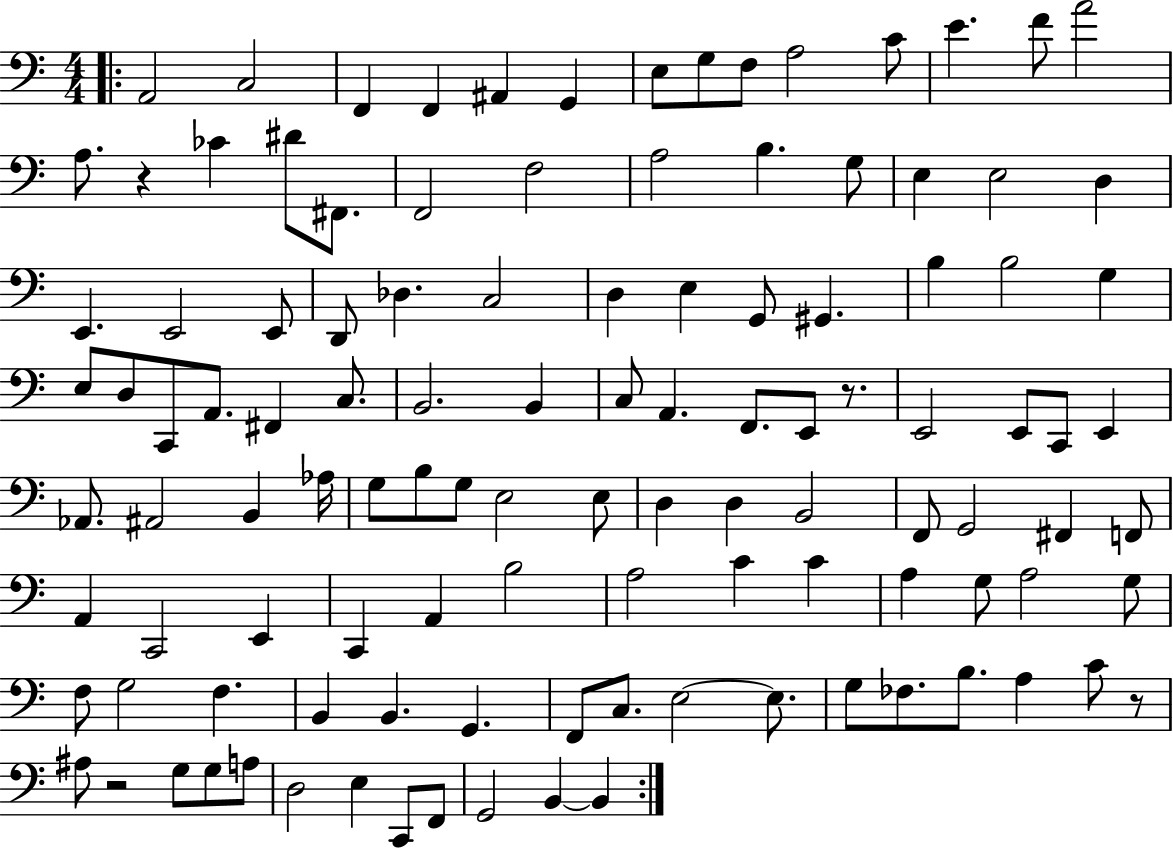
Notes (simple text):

A2/h C3/h F2/q F2/q A#2/q G2/q E3/e G3/e F3/e A3/h C4/e E4/q. F4/e A4/h A3/e. R/q Cb4/q D#4/e F#2/e. F2/h F3/h A3/h B3/q. G3/e E3/q E3/h D3/q E2/q. E2/h E2/e D2/e Db3/q. C3/h D3/q E3/q G2/e G#2/q. B3/q B3/h G3/q E3/e D3/e C2/e A2/e. F#2/q C3/e. B2/h. B2/q C3/e A2/q. F2/e. E2/e R/e. E2/h E2/e C2/e E2/q Ab2/e. A#2/h B2/q Ab3/s G3/e B3/e G3/e E3/h E3/e D3/q D3/q B2/h F2/e G2/h F#2/q F2/e A2/q C2/h E2/q C2/q A2/q B3/h A3/h C4/q C4/q A3/q G3/e A3/h G3/e F3/e G3/h F3/q. B2/q B2/q. G2/q. F2/e C3/e. E3/h E3/e. G3/e Fb3/e. B3/e. A3/q C4/e R/e A#3/e R/h G3/e G3/e A3/e D3/h E3/q C2/e F2/e G2/h B2/q B2/q